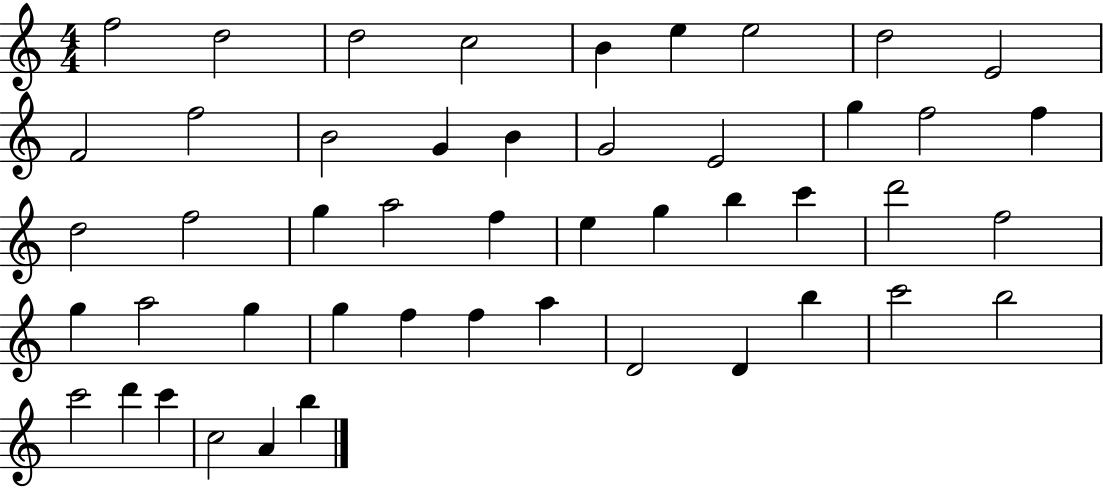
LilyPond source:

{
  \clef treble
  \numericTimeSignature
  \time 4/4
  \key c \major
  f''2 d''2 | d''2 c''2 | b'4 e''4 e''2 | d''2 e'2 | \break f'2 f''2 | b'2 g'4 b'4 | g'2 e'2 | g''4 f''2 f''4 | \break d''2 f''2 | g''4 a''2 f''4 | e''4 g''4 b''4 c'''4 | d'''2 f''2 | \break g''4 a''2 g''4 | g''4 f''4 f''4 a''4 | d'2 d'4 b''4 | c'''2 b''2 | \break c'''2 d'''4 c'''4 | c''2 a'4 b''4 | \bar "|."
}